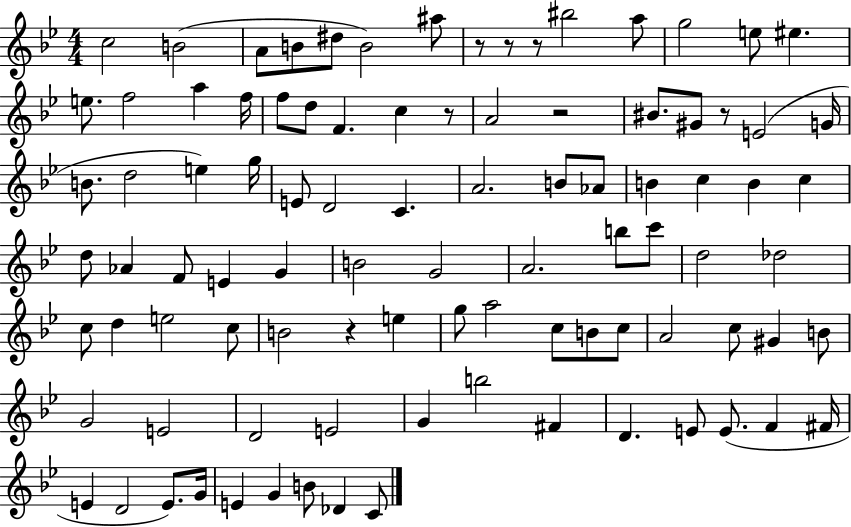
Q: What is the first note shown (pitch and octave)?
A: C5